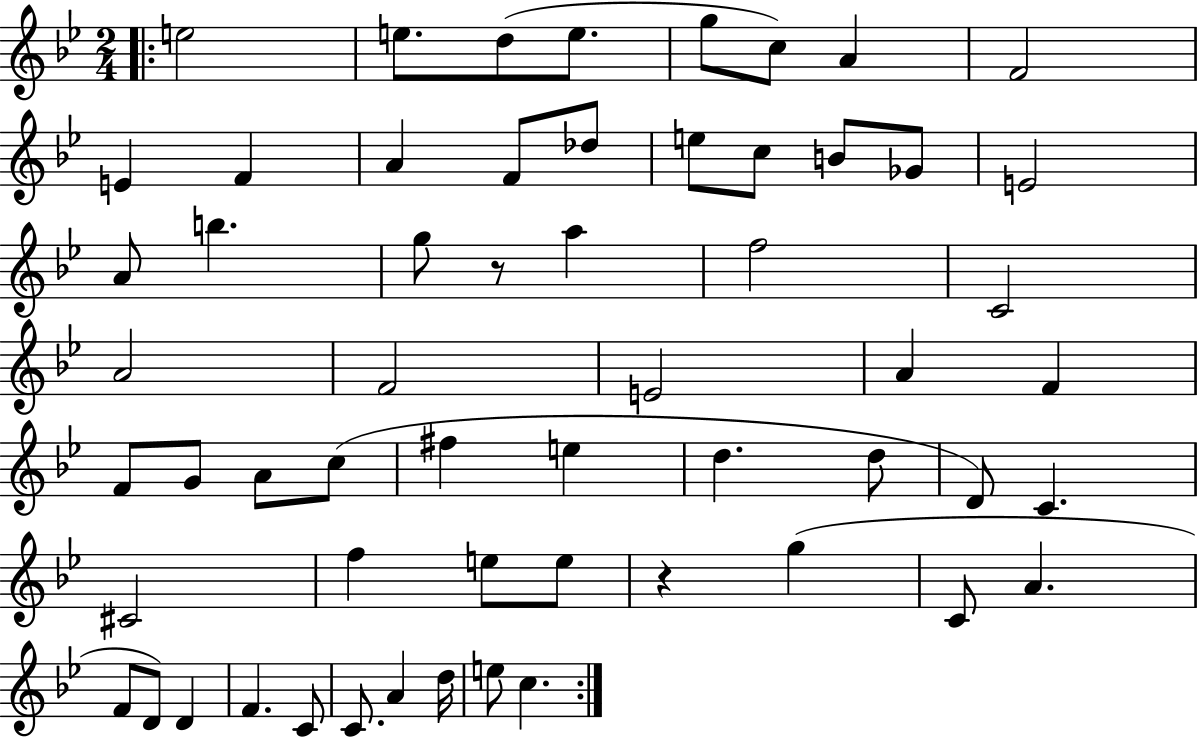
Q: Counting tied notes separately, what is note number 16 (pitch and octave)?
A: B4